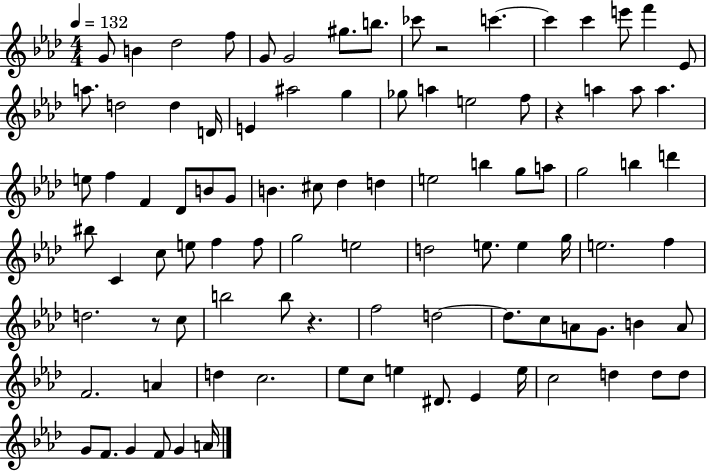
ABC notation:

X:1
T:
M:4/4
L:1/8
Q:1/4=132
K:Ab
G =B2 d4 f | G G4 ^g3/2 =b3/2 | _c' z4 =c'3- | c'2 c'2 =e' f'2 _E |
=a3/2 =d4 =d2 =D/2 | =E2 ^a4 g2 | _g =a2 =e4 f | z2 =a2 =a =a3 |
=e f2 F2 D =B G | =B3 ^c d2 =d2 | =e4 =b2 g =a | g4 =b2 =d'2 |
^b C2 c =e f2 f | g4 =e4 | =d4 =e3/2 =e2 g/2 | =e6 f2 |
=d6 z c | =b4 =b z3 | f4 =d4- | =d3/2 c =A G3/2 =B2 =A |
F6 =A2 | =d2 c6 | e c =e2 ^D3/2 _E2 =e/2 | c4 =d2 =d =d |
G F3/2 G2 F G2 =A/2 |]